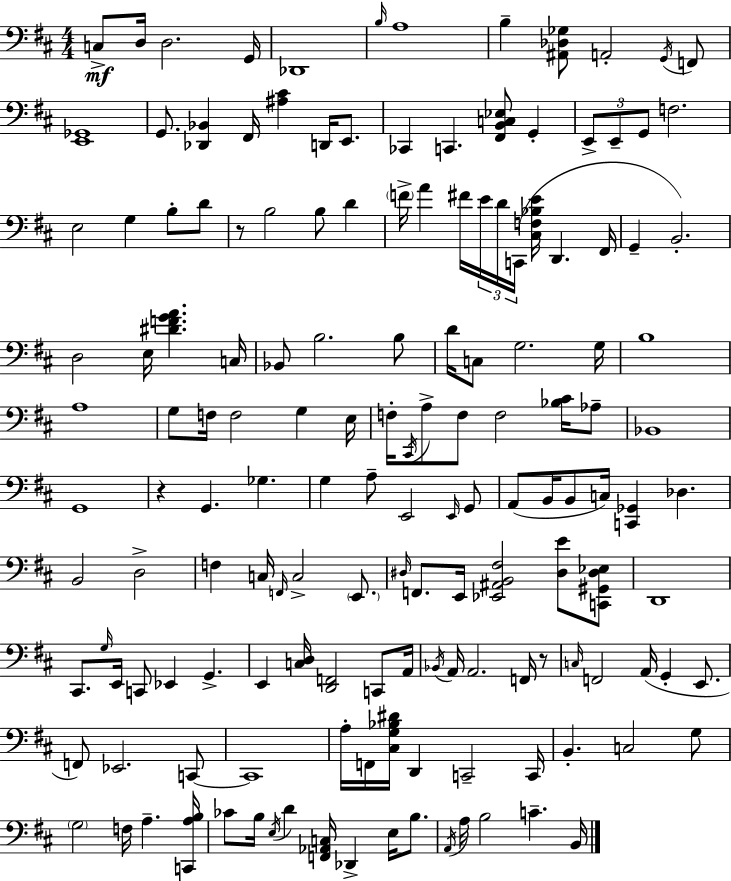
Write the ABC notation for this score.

X:1
T:
M:4/4
L:1/8
K:D clef=bass
!mf!!accent!=C, D,/2 D,6 G,,/2 | _D,,8 | {B,/2} A,8 | !tenuto!B,2 [^A,,_D,_G,] .=A,,4 {/=G,,/2} =F,, |
[E,,_G,,]8 | G,,3/2 [_D,,_B,,]2 F,,/2 [^A,C]2 =D,,/2 E,,3/2 | _C,,2 =C,,3 [F,,B,,=C,_E,] .G,,2 | (3!accent!E,, !tenuto!E,, G,, =F,6 |
E,4 G,2 .B, D | z B,4 B, D2 | !accent!=F/2 A2 ^F/2 (3E/2 D/2 (=C,,/2 [^C,=F,_B,E]/2 D,,3 ^F,,/2 | !tenuto!G,,2 .B,,6) |
D,4 E,/2 [^D=FGA]3 =C,/2 | _B,, =B,6 =B, | D/2 =C, G,6 G,/2 | B,8 |
A,8 | G, =F,/2 =F,4 G,2 E,/2 | .=F,/2 {/C,,/2} !accent!A, =F, =F,4 [_B,C]/2 !tenuto!_A, | _B,,8 |
G,,8 | z2 G,,3 _G,3 | G,2 !tenuto!A, E,,4 {E,,/2} G,, | (A,, B,,/2 B,, =C,/2) [=C,,_G,,]2 _D,3 |
B,,4 !accent!D,4 | =F,2 =C,/2 {=F,,/2} !accent!=C,4 E,,3/2 | {^D,/2} =F,,3/2 E,,/2 [_E,,^A,,B,,^F,]4 [^D,=E] [=C,,^G,,^D,_E,] | D,,8 |
C,,3/2 {G,/2} E,,/2 =C,, _E,,2 !accent!G,,3 | E,,2 [=C,D,]/2 [D,,=F,,]4 =C,, A,,/2 | {/_B,,/2} A,,/2 A,,6 =F,,/2 z | {=C,/2} =F,,4 (A,,/2 .G,,2 E,,3/2 |
=F,,) _E,,6 =C,,- | =C,,8 | .A,/2 =F,,/2 [C,G,_B,^D]/2 =D,,2 !tenuto!=C,,4 =C,,/2 | .B,,3 =C,4 G, |
G,4 =F,/2 !tenuto!A,3 [=C,,A,B,]/2 | _C B,/2 {/E,/2} D2 [=F,,_A,,=C,]/2 !accent!_D,,2 E,/2 B,3/2 | {/A,,/2} A,/2 B,4 !tenuto!=C3 B,,/2 |]